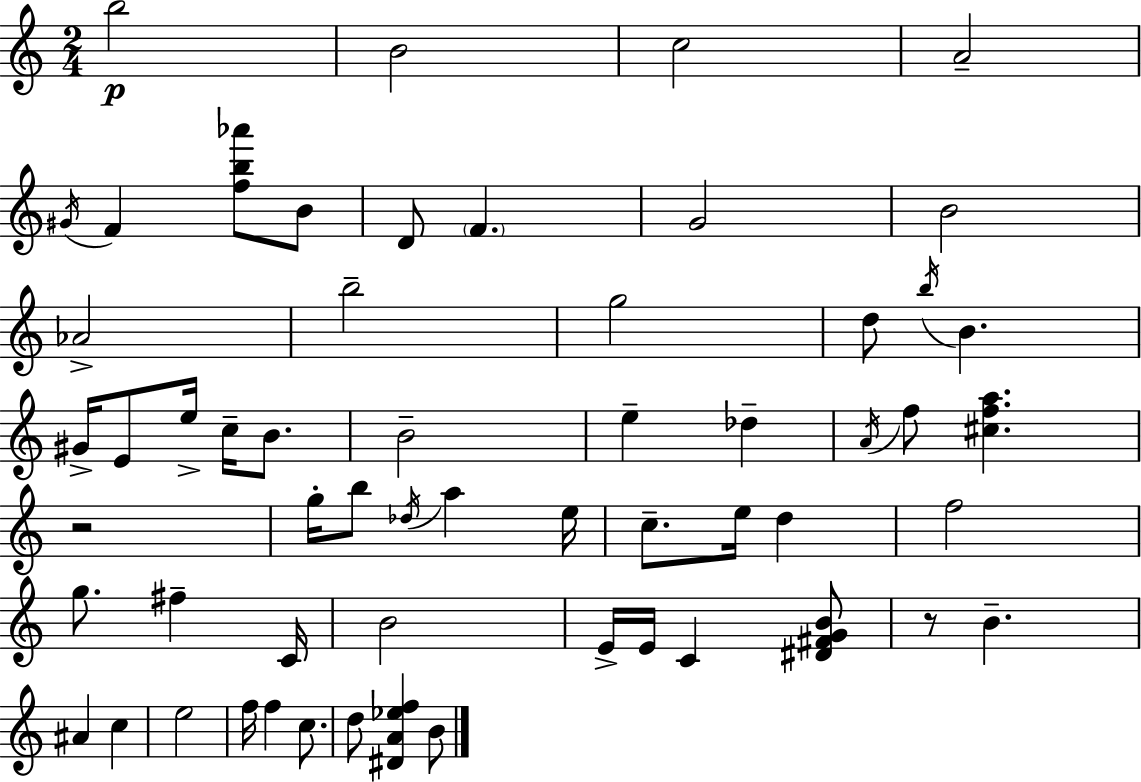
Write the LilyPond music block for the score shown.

{
  \clef treble
  \numericTimeSignature
  \time 2/4
  \key c \major
  b''2\p | b'2 | c''2 | a'2-- | \break \acciaccatura { gis'16 } f'4 <f'' b'' aes'''>8 b'8 | d'8 \parenthesize f'4. | g'2 | b'2 | \break aes'2-> | b''2-- | g''2 | d''8 \acciaccatura { b''16 } b'4. | \break gis'16-> e'8 e''16-> c''16-- b'8. | b'2-- | e''4-- des''4-- | \acciaccatura { a'16 } f''8 <cis'' f'' a''>4. | \break r2 | g''16-. b''8 \acciaccatura { des''16 } a''4 e''16 | c''8.-- e''16 d''4 | f''2 | \break g''8. fis''4-- c'16 | b'2 | e'16-> e'16 c'4 <dis' fis' g' b'>8 | r8 b'4.-- | \break ais'4 c''4 | e''2 | f''16 f''4 c''8. | d''8 <dis' a' ees'' f''>4 b'8 | \break \bar "|."
}